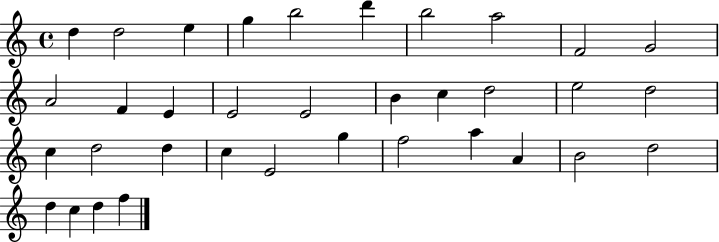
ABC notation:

X:1
T:
M:C
L:1/8
K:C
d2 d4 e2 | g2 b4 d'2 | b4 a4 | F4 G4 |
A4 F2 E2 | E4 E4 | B2 c2 d4 | e4 d4 |
c2 d4 d2 | c2 E4 g2 | f4 a2 A2 | B4 d4 |
d2 c2 d2 f2 |]